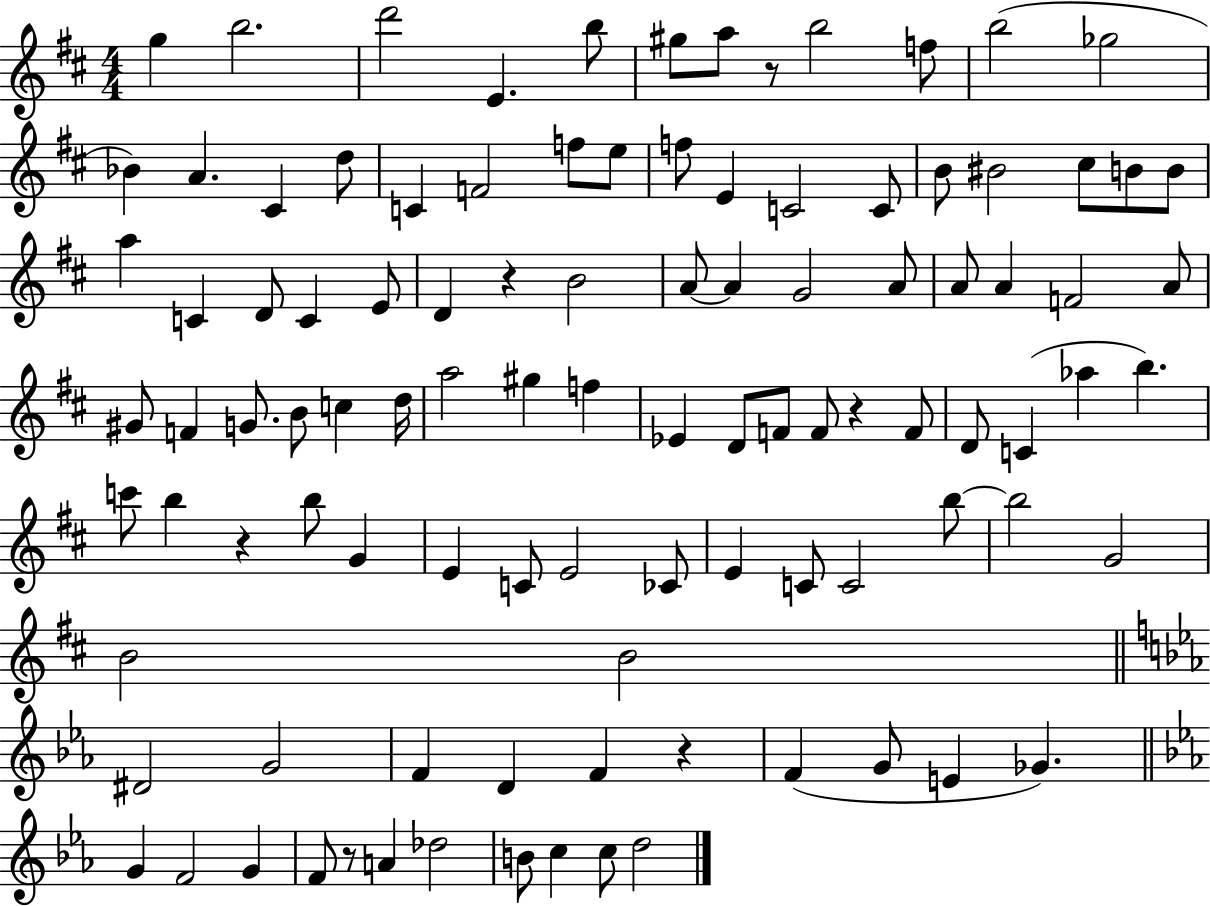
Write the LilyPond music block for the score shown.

{
  \clef treble
  \numericTimeSignature
  \time 4/4
  \key d \major
  g''4 b''2. | d'''2 e'4. b''8 | gis''8 a''8 r8 b''2 f''8 | b''2( ges''2 | \break bes'4) a'4. cis'4 d''8 | c'4 f'2 f''8 e''8 | f''8 e'4 c'2 c'8 | b'8 bis'2 cis''8 b'8 b'8 | \break a''4 c'4 d'8 c'4 e'8 | d'4 r4 b'2 | a'8~ a'4 g'2 a'8 | a'8 a'4 f'2 a'8 | \break gis'8 f'4 g'8. b'8 c''4 d''16 | a''2 gis''4 f''4 | ees'4 d'8 f'8 f'8 r4 f'8 | d'8 c'4( aes''4 b''4.) | \break c'''8 b''4 r4 b''8 g'4 | e'4 c'8 e'2 ces'8 | e'4 c'8 c'2 b''8~ | b''2 g'2 | \break b'2 b'2 | \bar "||" \break \key ees \major dis'2 g'2 | f'4 d'4 f'4 r4 | f'4( g'8 e'4 ges'4.) | \bar "||" \break \key ees \major g'4 f'2 g'4 | f'8 r8 a'4 des''2 | b'8 c''4 c''8 d''2 | \bar "|."
}